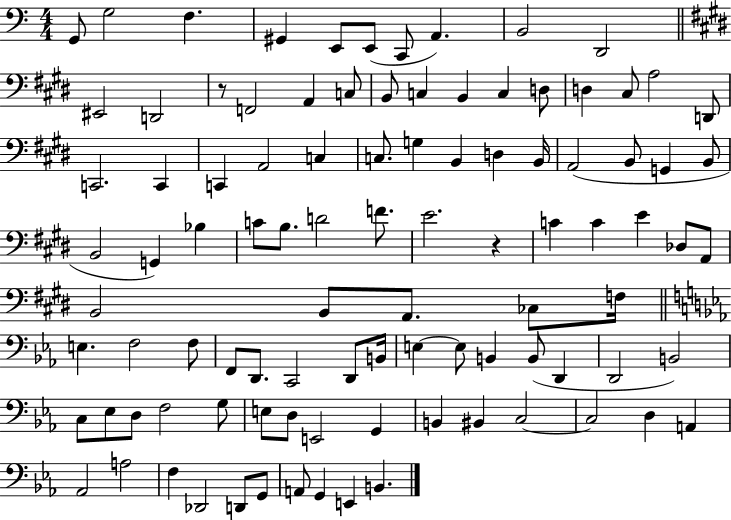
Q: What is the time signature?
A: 4/4